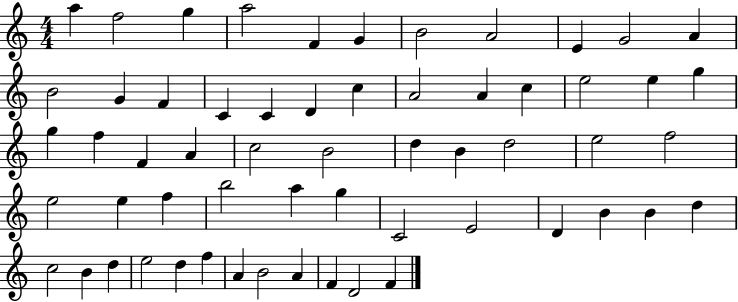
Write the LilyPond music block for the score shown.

{
  \clef treble
  \numericTimeSignature
  \time 4/4
  \key c \major
  a''4 f''2 g''4 | a''2 f'4 g'4 | b'2 a'2 | e'4 g'2 a'4 | \break b'2 g'4 f'4 | c'4 c'4 d'4 c''4 | a'2 a'4 c''4 | e''2 e''4 g''4 | \break g''4 f''4 f'4 a'4 | c''2 b'2 | d''4 b'4 d''2 | e''2 f''2 | \break e''2 e''4 f''4 | b''2 a''4 g''4 | c'2 e'2 | d'4 b'4 b'4 d''4 | \break c''2 b'4 d''4 | e''2 d''4 f''4 | a'4 b'2 a'4 | f'4 d'2 f'4 | \break \bar "|."
}